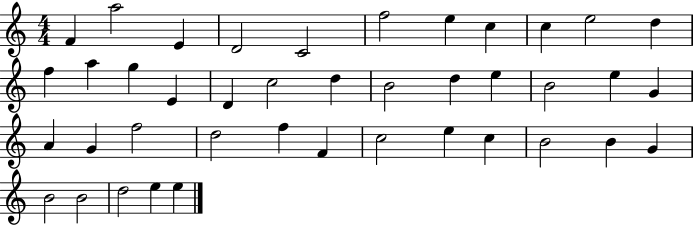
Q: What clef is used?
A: treble